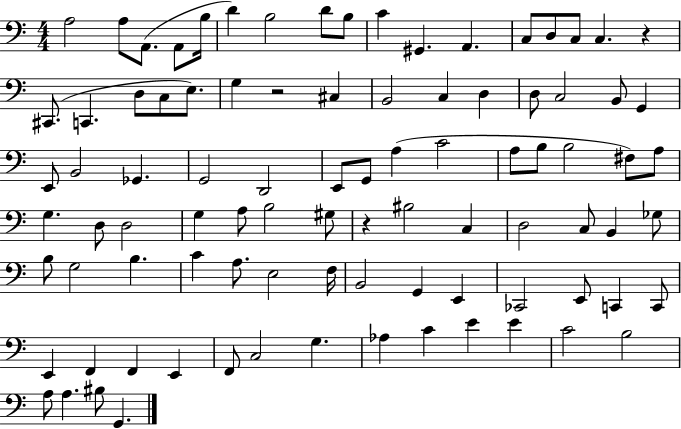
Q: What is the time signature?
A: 4/4